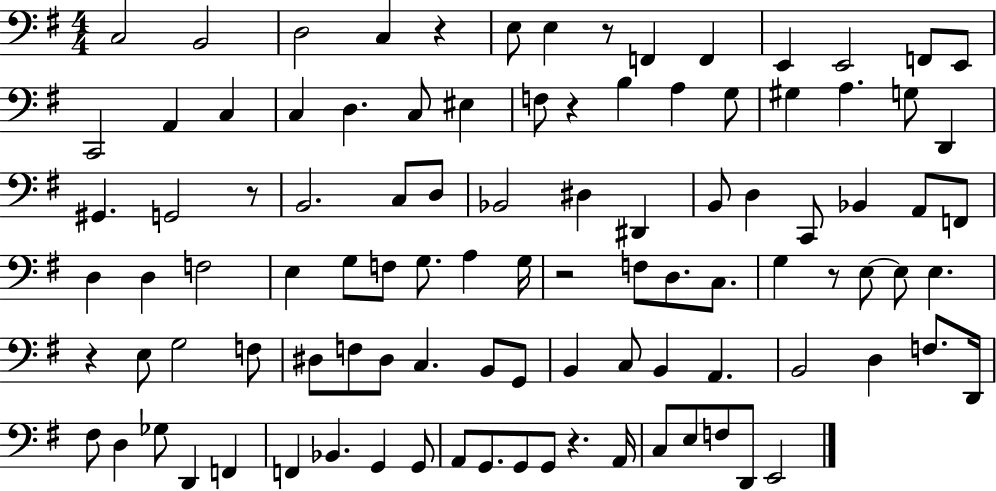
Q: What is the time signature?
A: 4/4